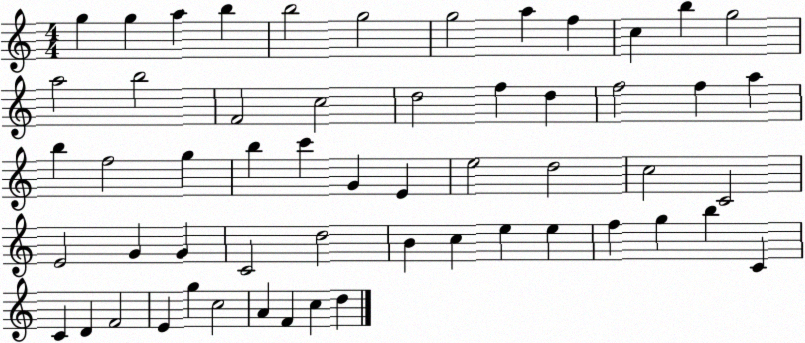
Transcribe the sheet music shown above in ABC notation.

X:1
T:
M:4/4
L:1/8
K:C
g2 g2 a2 b2 | b4 g4 | g4 a2 f2 | c2 b2 g4 |
a4 b4 | F4 c4 | d4 f2 d2 | f4 f2 a2 |
b2 f4 g2 | b2 c'2 G2 E2 | e4 d4 | c4 C4 |
E4 G2 G2 | C4 d4 | B2 c2 e2 e2 | f2 g2 b2 C2 |
C2 D2 F4 | E2 g2 c4 | A2 F2 c2 d2 |]